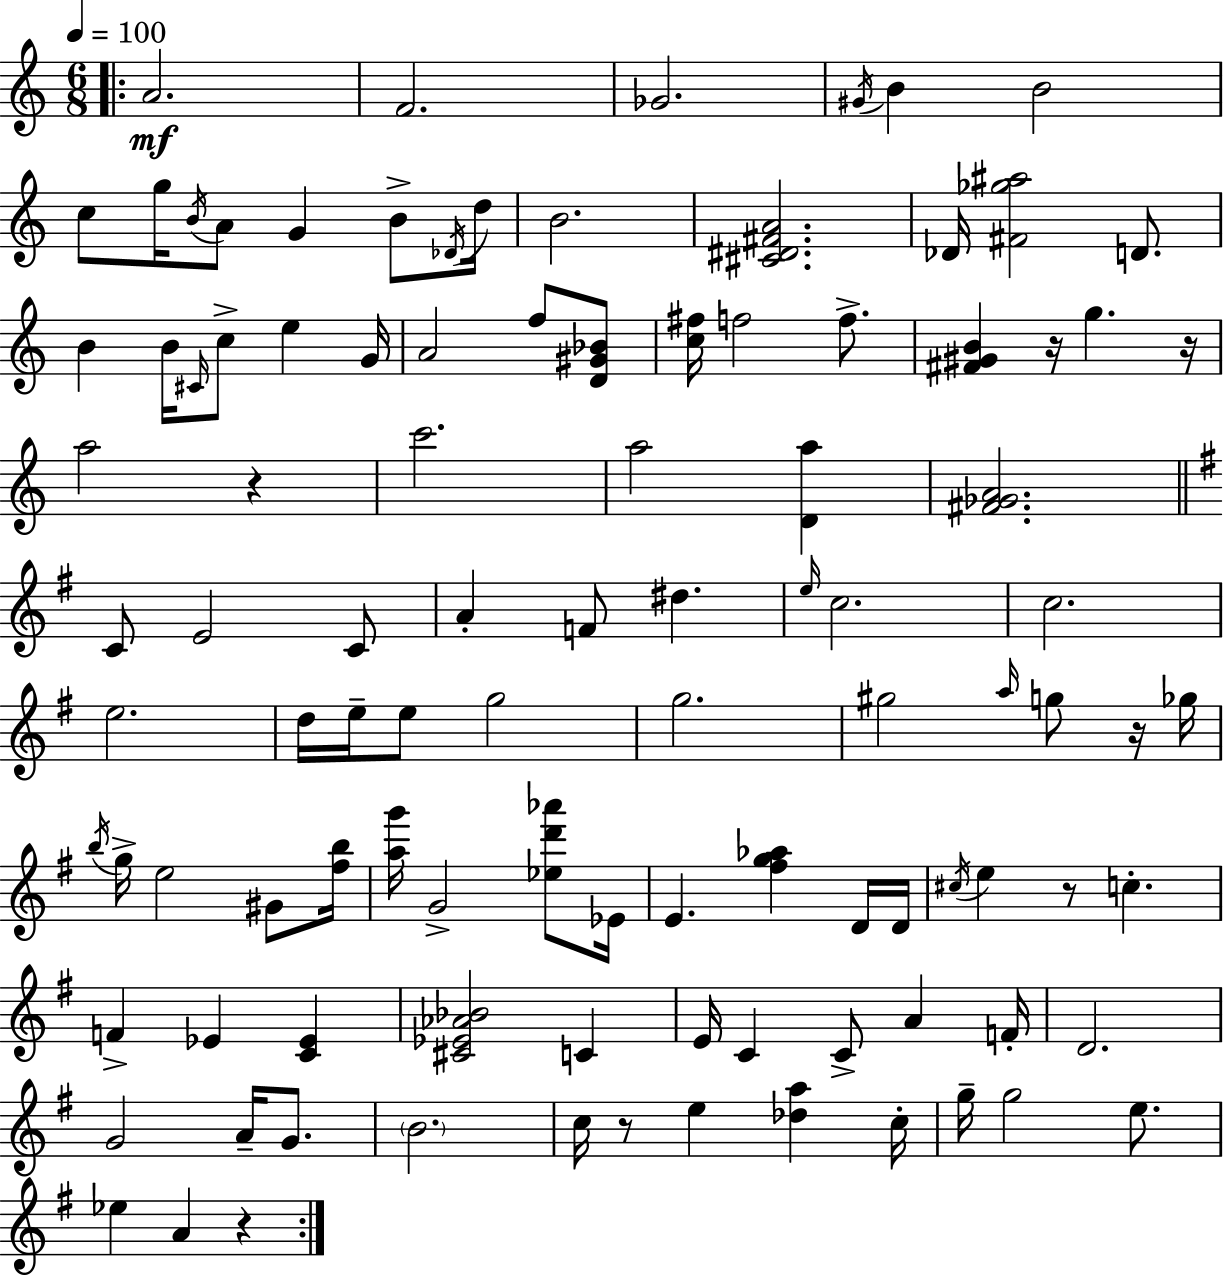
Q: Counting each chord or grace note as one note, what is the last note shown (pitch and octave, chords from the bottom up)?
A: A4